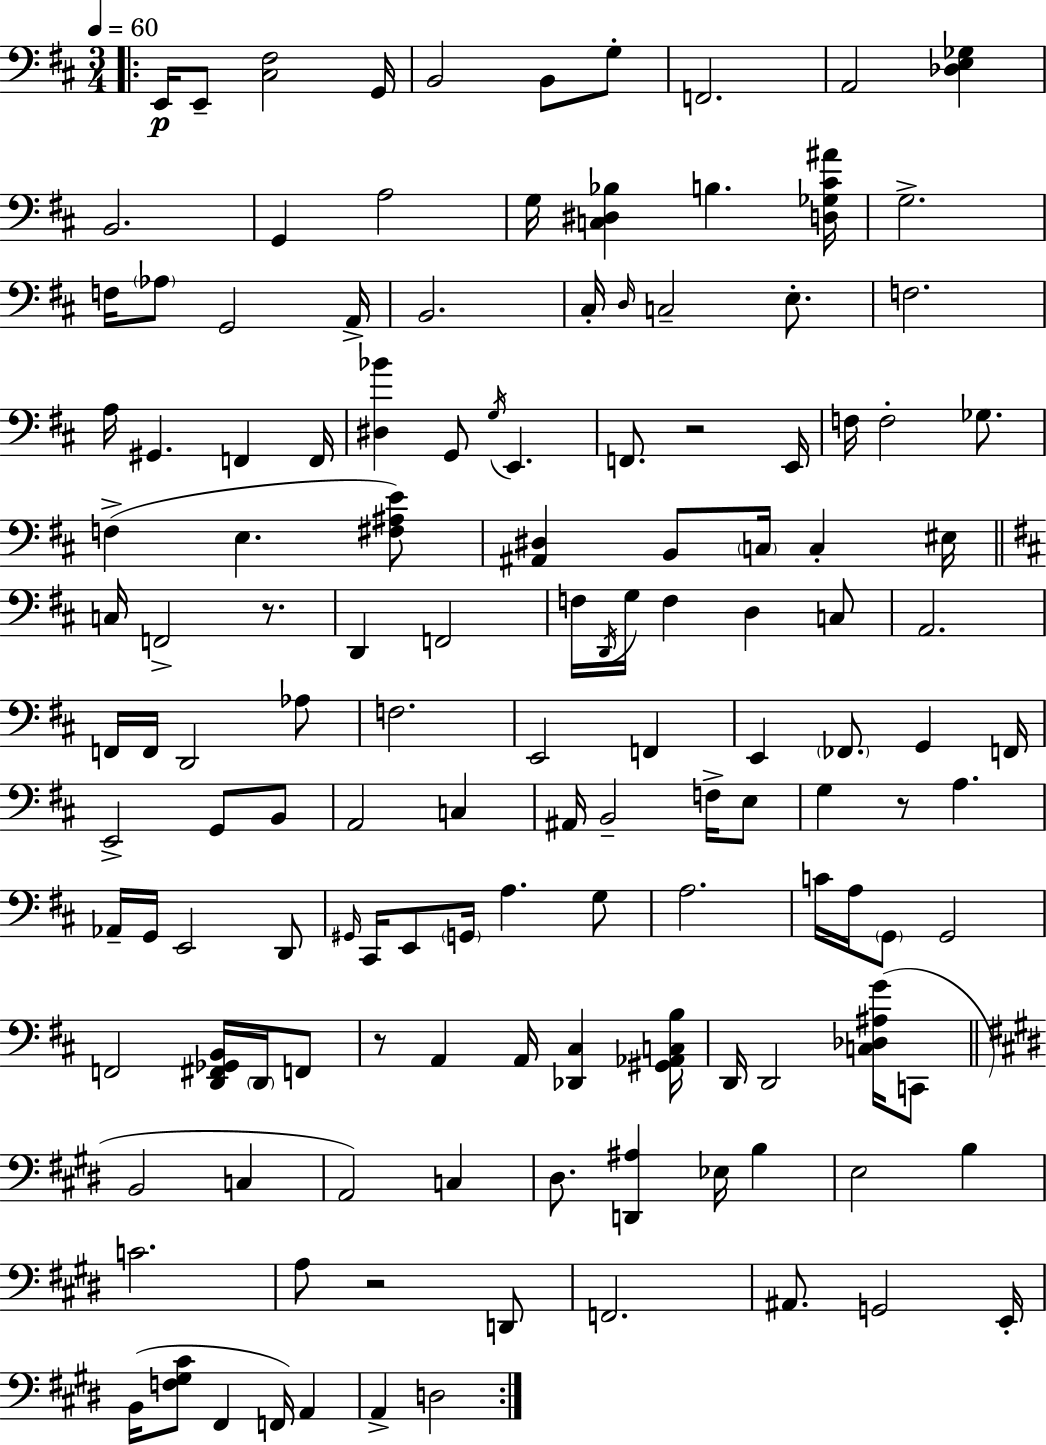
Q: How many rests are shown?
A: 5